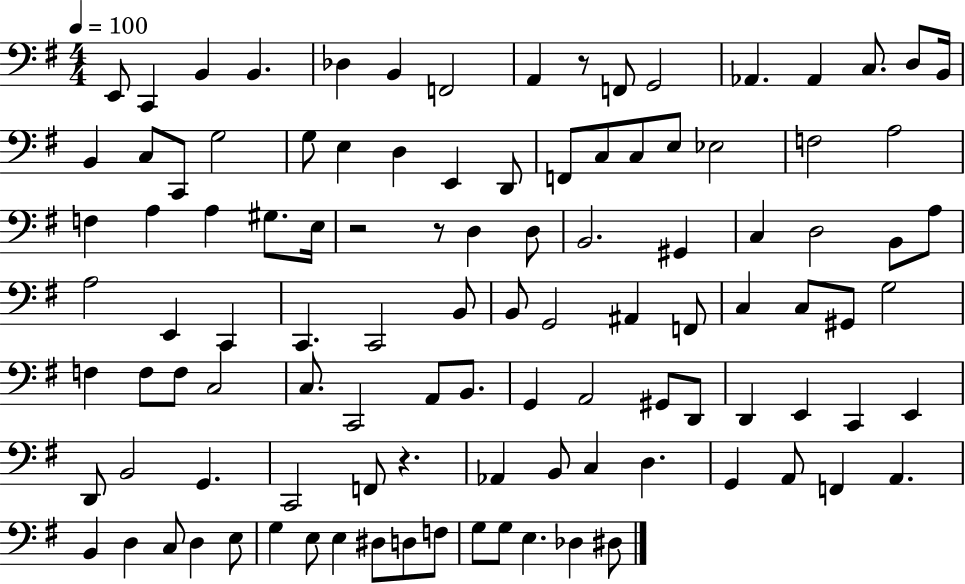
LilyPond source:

{
  \clef bass
  \numericTimeSignature
  \time 4/4
  \key g \major
  \tempo 4 = 100
  e,8 c,4 b,4 b,4. | des4 b,4 f,2 | a,4 r8 f,8 g,2 | aes,4. aes,4 c8. d8 b,16 | \break b,4 c8 c,8 g2 | g8 e4 d4 e,4 d,8 | f,8 c8 c8 e8 ees2 | f2 a2 | \break f4 a4 a4 gis8. e16 | r2 r8 d4 d8 | b,2. gis,4 | c4 d2 b,8 a8 | \break a2 e,4 c,4 | c,4. c,2 b,8 | b,8 g,2 ais,4 f,8 | c4 c8 gis,8 g2 | \break f4 f8 f8 c2 | c8. c,2 a,8 b,8. | g,4 a,2 gis,8 d,8 | d,4 e,4 c,4 e,4 | \break d,8 b,2 g,4. | c,2 f,8 r4. | aes,4 b,8 c4 d4. | g,4 a,8 f,4 a,4. | \break b,4 d4 c8 d4 e8 | g4 e8 e4 dis8 d8 f8 | g8 g8 e4. des4 dis8 | \bar "|."
}